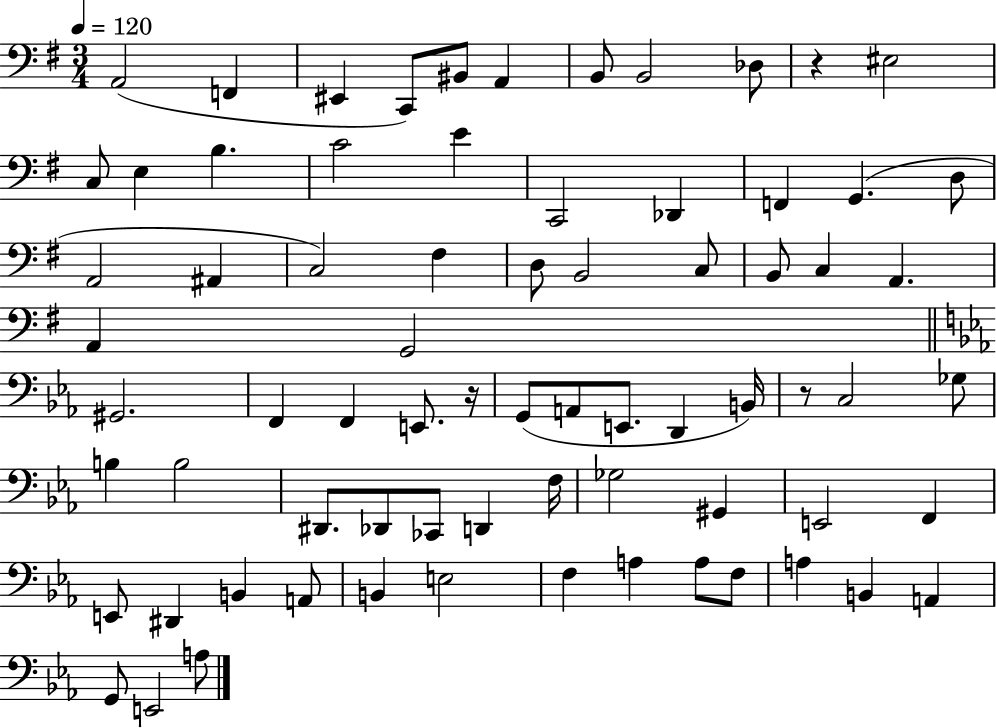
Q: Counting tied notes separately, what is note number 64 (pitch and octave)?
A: F3